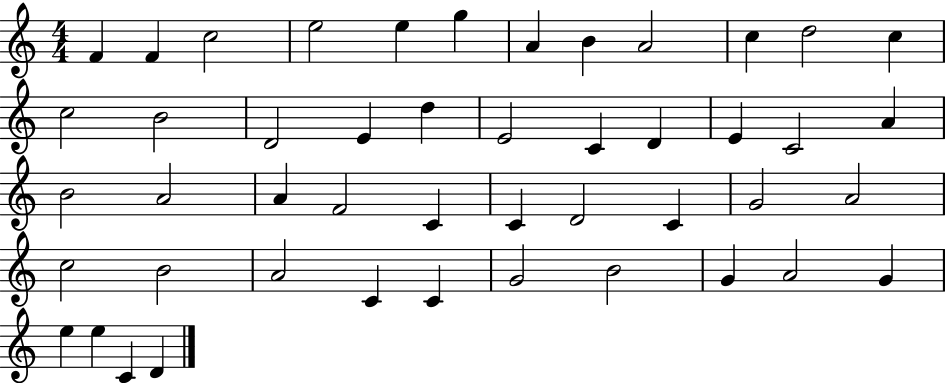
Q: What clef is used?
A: treble